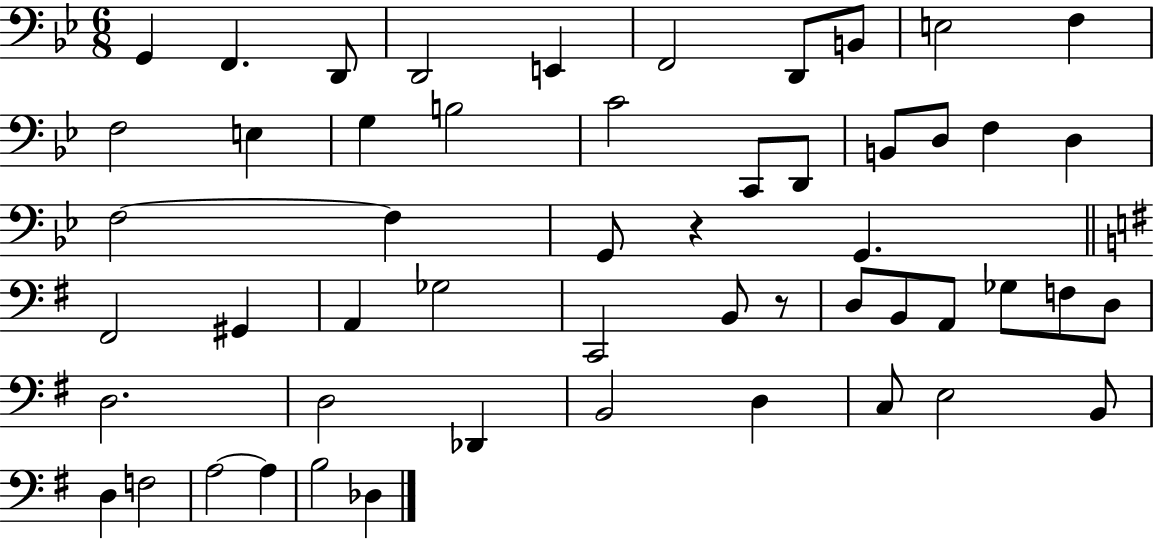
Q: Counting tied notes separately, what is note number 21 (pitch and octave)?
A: D3